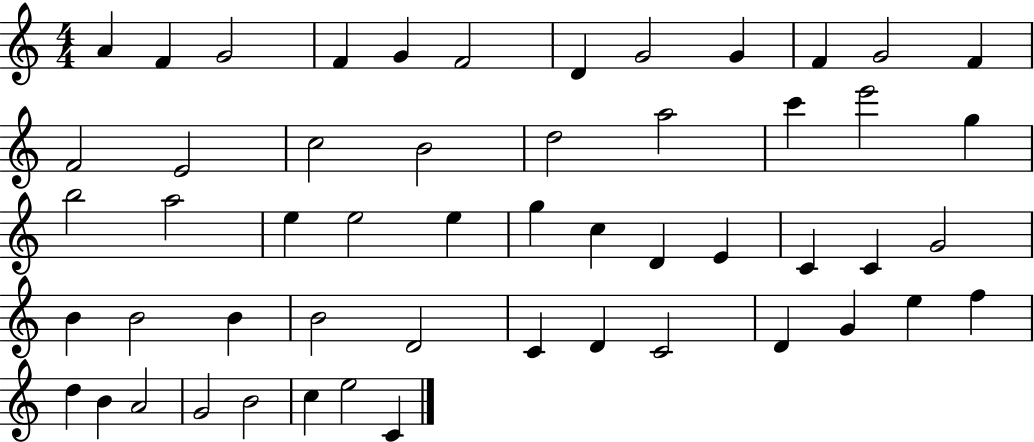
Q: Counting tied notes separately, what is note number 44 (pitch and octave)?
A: E5